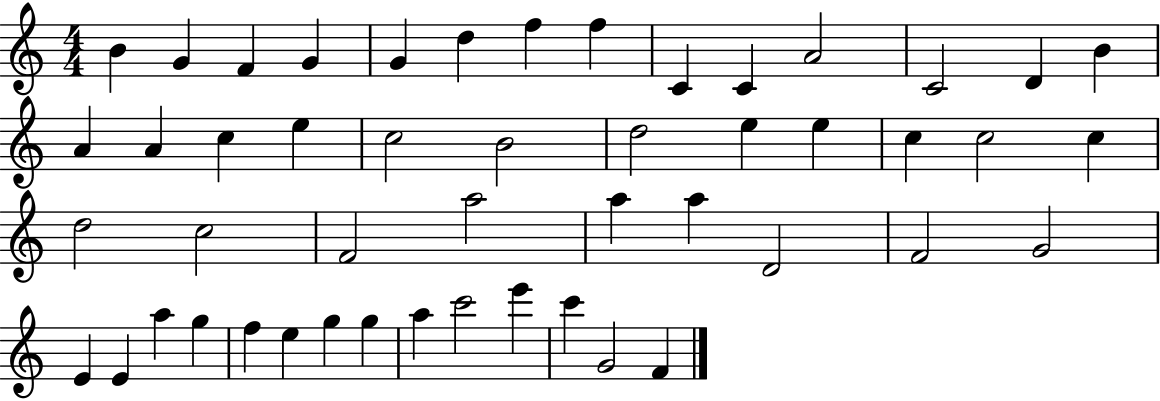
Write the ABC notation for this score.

X:1
T:
M:4/4
L:1/8
K:C
B2 G2 F2 G2 | G2 d2 f2 f2 | C2 C2 A4 | C4 D2 B2 |
A2 A2 c2 e2 | c4 B4 | d4 e2 e2 | c2 c4 c2 |
d4 c4 | F4 a4 | a2 a2 D4 | F4 G4 |
E2 E2 a2 g2 | f2 e2 g2 g2 | a2 c'4 e'2 | c'2 G4 F2 |]